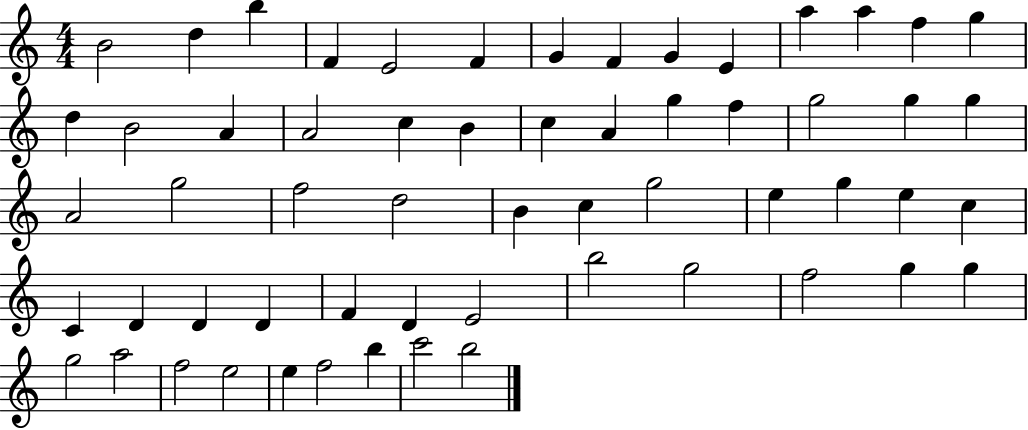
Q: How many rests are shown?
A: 0